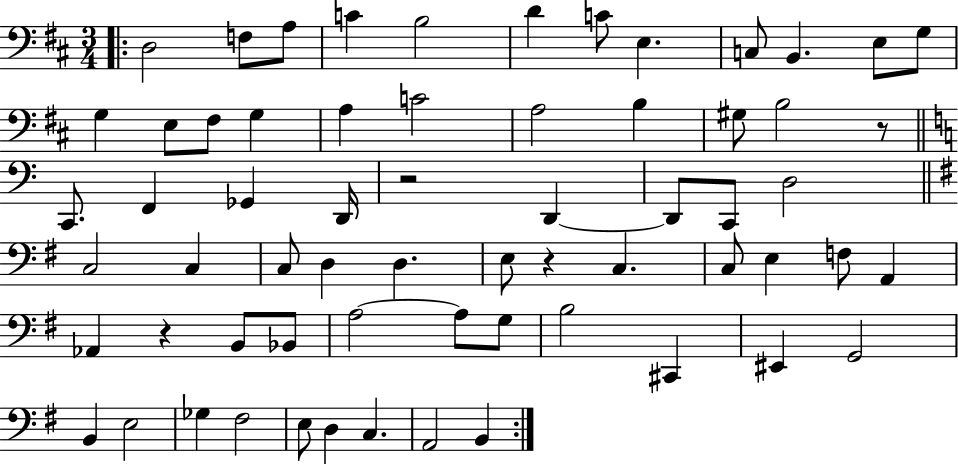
D3/h F3/e A3/e C4/q B3/h D4/q C4/e E3/q. C3/e B2/q. E3/e G3/e G3/q E3/e F#3/e G3/q A3/q C4/h A3/h B3/q G#3/e B3/h R/e C2/e. F2/q Gb2/q D2/s R/h D2/q D2/e C2/e D3/h C3/h C3/q C3/e D3/q D3/q. E3/e R/q C3/q. C3/e E3/q F3/e A2/q Ab2/q R/q B2/e Bb2/e A3/h A3/e G3/e B3/h C#2/q E#2/q G2/h B2/q E3/h Gb3/q F#3/h E3/e D3/q C3/q. A2/h B2/q